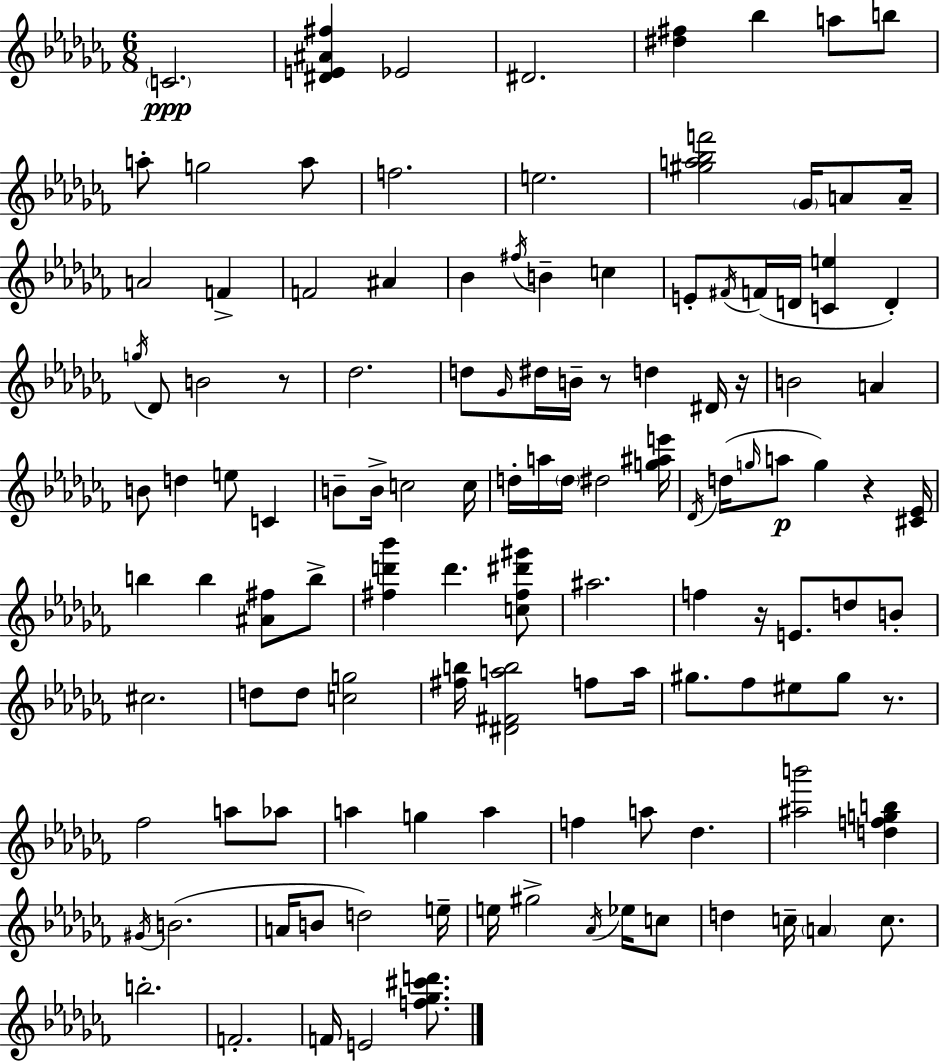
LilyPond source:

{
  \clef treble
  \numericTimeSignature
  \time 6/8
  \key aes \minor
  \parenthesize c'2.\ppp | <dis' e' ais' fis''>4 ees'2 | dis'2. | <dis'' fis''>4 bes''4 a''8 b''8 | \break a''8-. g''2 a''8 | f''2. | e''2. | <gis'' a'' bes'' f'''>2 \parenthesize ges'16 a'8 a'16-- | \break a'2 f'4-> | f'2 ais'4 | bes'4 \acciaccatura { fis''16 } b'4-- c''4 | e'8-. \acciaccatura { fis'16 } f'16( d'16 <c' e''>4 d'4-.) | \break \acciaccatura { g''16 } des'8 b'2 r8 | des''2. | d''8 \grace { ges'16 } dis''16 b'16-- r8 d''4 dis'16 r16 | b'2 a'4 | \break b'8 d''4 e''8 c'4 | b'8-- b'16-> c''2 c''16 | d''16-. a''16 \parenthesize d''16 dis''2 <g'' ais'' e'''>16 | \acciaccatura { des'16 } d''16( \grace { g''16 }\p a''8 g''4) r4 <cis' ees'>16 | \break b''4 b''4 <ais' fis''>8 b''8-> | <fis'' d''' bes'''>4 d'''4. <c'' fis'' dis''' gis'''>8 | ais''2. | f''4 r16 e'8. d''8 b'8-. | \break cis''2. | d''8 d''8 <c'' g''>2 | <fis'' b''>16 <dis' fis' a'' b''>2 f''8 a''16 | gis''8. fes''8 eis''8 gis''8 r8. | \break fes''2 a''8 aes''8 | a''4 g''4 a''4 | f''4 a''8 des''4. | <ais'' b'''>2 <d'' f'' g'' b''>4 | \break \acciaccatura { gis'16 } b'2.( | a'16 b'8 d''2) e''16-- | e''16 gis''2-> \acciaccatura { aes'16 } ees''16 c''8 | d''4 c''16-- \parenthesize a'4 c''8. | \break b''2.-. | f'2.-. | f'16 e'2 <f'' ges'' cis''' d'''>8. | \bar "|."
}